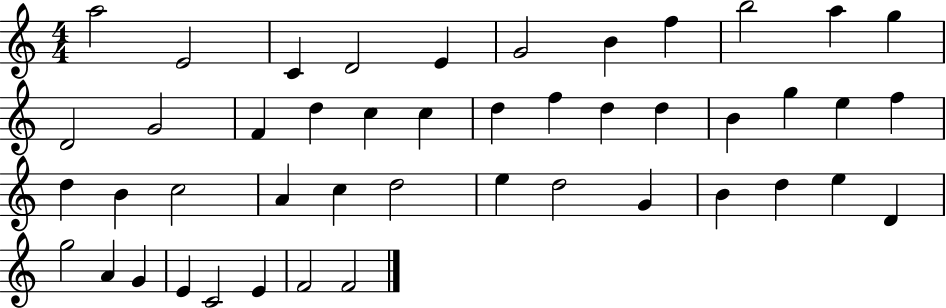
{
  \clef treble
  \numericTimeSignature
  \time 4/4
  \key c \major
  a''2 e'2 | c'4 d'2 e'4 | g'2 b'4 f''4 | b''2 a''4 g''4 | \break d'2 g'2 | f'4 d''4 c''4 c''4 | d''4 f''4 d''4 d''4 | b'4 g''4 e''4 f''4 | \break d''4 b'4 c''2 | a'4 c''4 d''2 | e''4 d''2 g'4 | b'4 d''4 e''4 d'4 | \break g''2 a'4 g'4 | e'4 c'2 e'4 | f'2 f'2 | \bar "|."
}